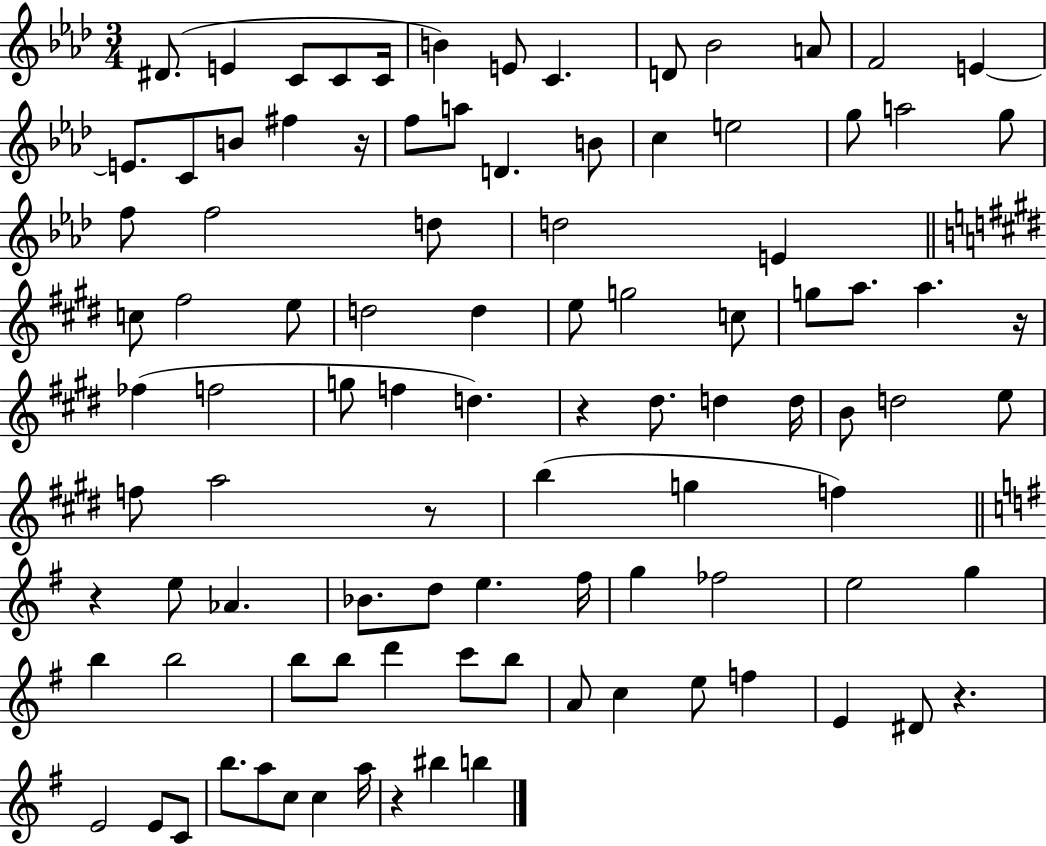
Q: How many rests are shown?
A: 7